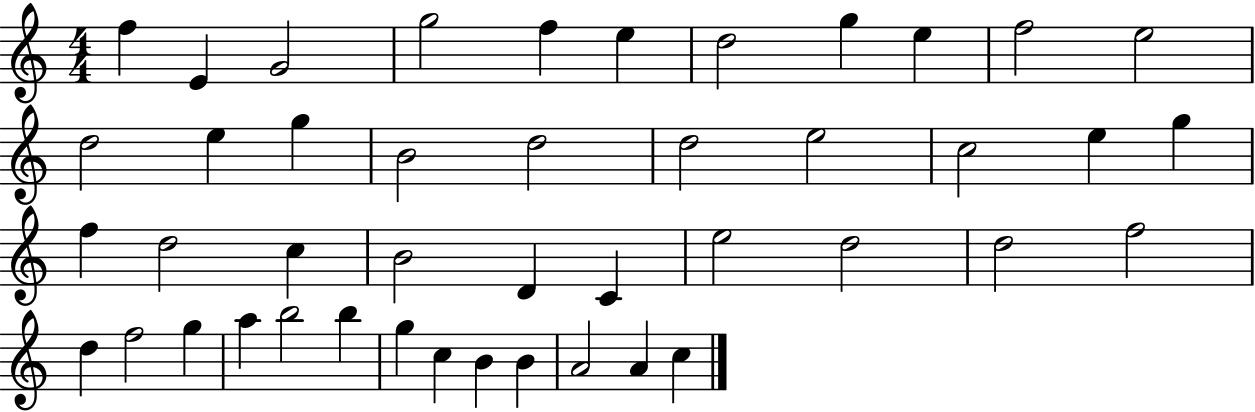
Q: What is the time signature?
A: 4/4